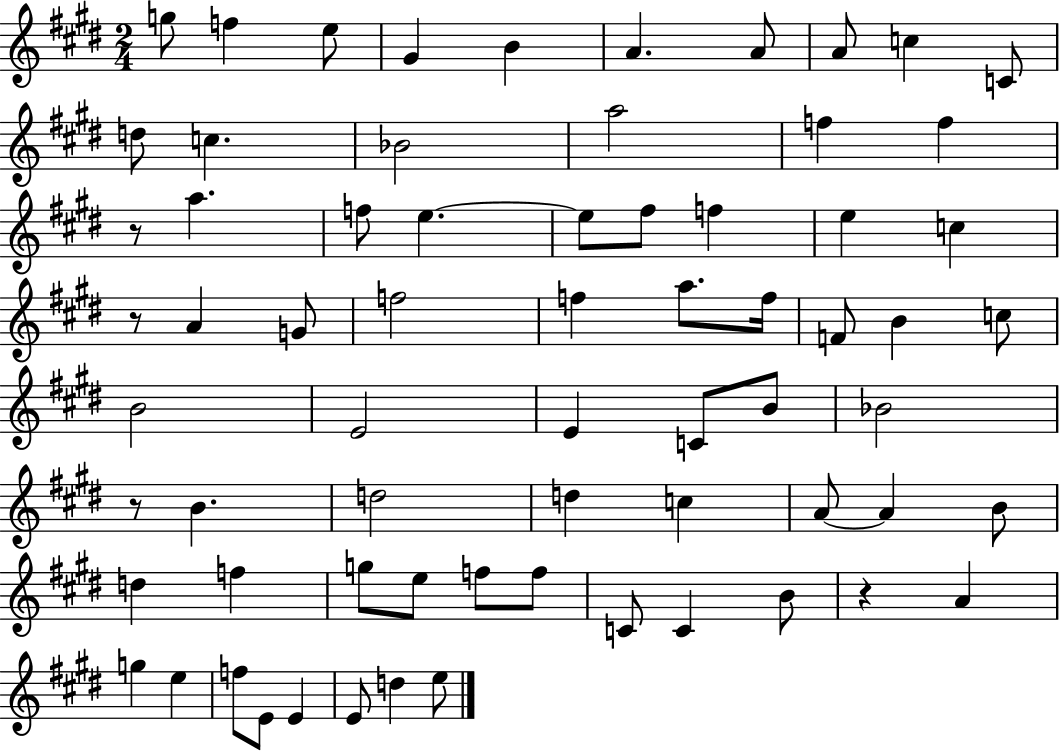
{
  \clef treble
  \numericTimeSignature
  \time 2/4
  \key e \major
  g''8 f''4 e''8 | gis'4 b'4 | a'4. a'8 | a'8 c''4 c'8 | \break d''8 c''4. | bes'2 | a''2 | f''4 f''4 | \break r8 a''4. | f''8 e''4.~ | e''8 fis''8 f''4 | e''4 c''4 | \break r8 a'4 g'8 | f''2 | f''4 a''8. f''16 | f'8 b'4 c''8 | \break b'2 | e'2 | e'4 c'8 b'8 | bes'2 | \break r8 b'4. | d''2 | d''4 c''4 | a'8~ a'4 b'8 | \break d''4 f''4 | g''8 e''8 f''8 f''8 | c'8 c'4 b'8 | r4 a'4 | \break g''4 e''4 | f''8 e'8 e'4 | e'8 d''4 e''8 | \bar "|."
}